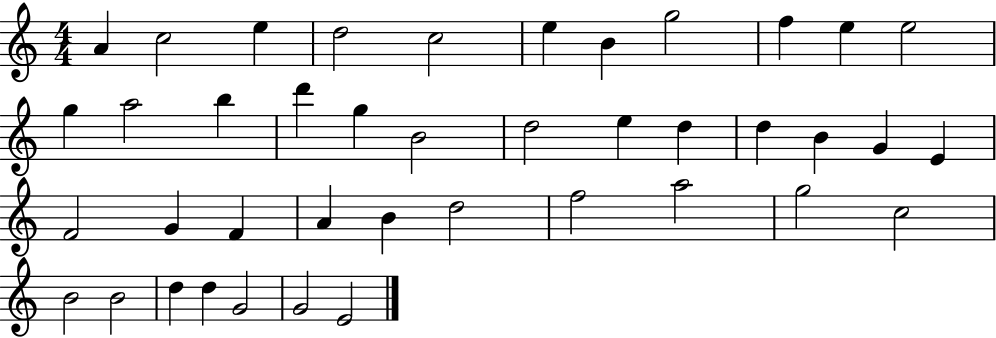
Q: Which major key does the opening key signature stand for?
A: C major